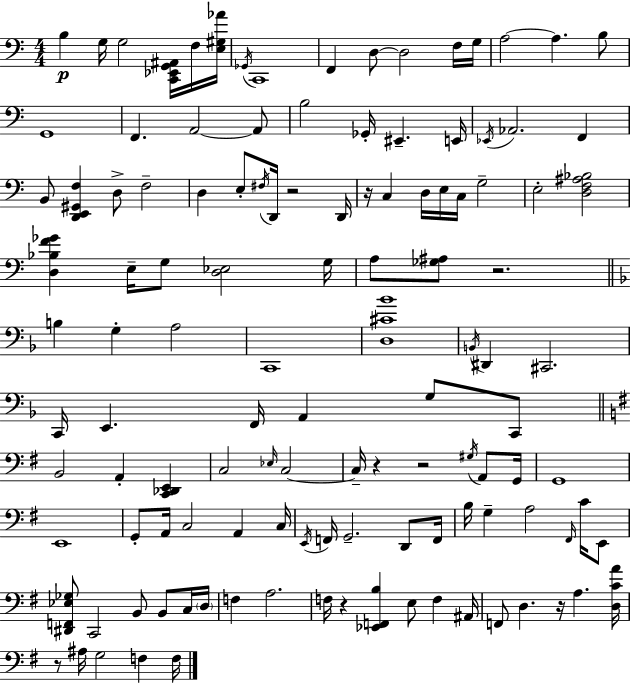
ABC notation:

X:1
T:
M:4/4
L:1/8
K:Am clef=bass
!p!B,2 G,/2 G,4 [C,,_E,,G,,^A,,]/2 F,/2 [=E,^G,_A]/2 | {/_G,,/2} C,,8 | F,,2 D,- D,4 F,/2 G,/2 | A,4- A,3 B, |
G,,8 | F,,3 A,,4- A,, | B,4 ._G,,/2 !tenuto!^E,,3 =E,,/2 | {/_E,,/2} _A,,6 F,,2 |
B,, [D,,E,,^G,,F,]2 !accent!D, !tenuto!F,4 | D,2 .E, {/^F,/2} D,,/2 z4 D,,/2 | z/2 C,2 D,/2 E,/2 C,/2 !tenuto!G,4 | .E,4 [D,F,^A,_B,]4 |
[D,_B,F_G]2 !tenuto!E,/2 =G, [D,_E,]4 =G,/2 | A, [_G,^A,] z6 ||
K:F clef=bass
=B,2 .G,2 A,4 | C,,8 | [D,^CB]8 | {/=B,,/2} ^D,,2 ^C,,6 |
C,,/2 E,,3 F,,/2 A,,2 G, C,, ||
K:G clef=bass
B,,4 .A,,2 [C,,_D,,E,,]2 | C,4 {_E,/2} C,4- | !tenuto!C,/2 z2 z4 {/^G,/2} A,, =G,,/2 | G,,8 |
E,,8 | .G,, A,,/2 C,4 A,,2 C,/2 | {/E,,/2} =F,,/2 !tenuto!G,,6 D,, =F,,/2 | B,/2 !tenuto!G,2 A,4 {F,,/2} C/2 E,, |
[^D,,=F,,_E,_G,] C,,4 B,, B,, C,/2 =D,/2 | =F,2 A,6 | =F,/2 z2 [_E,,=F,,B,]2 =E, =F,2 ^A,,/2 | =F,, D,3 z/2 A,3 [D,CA]/2 |
z ^A,/2 G,4 =F,2 =F,/2 |]